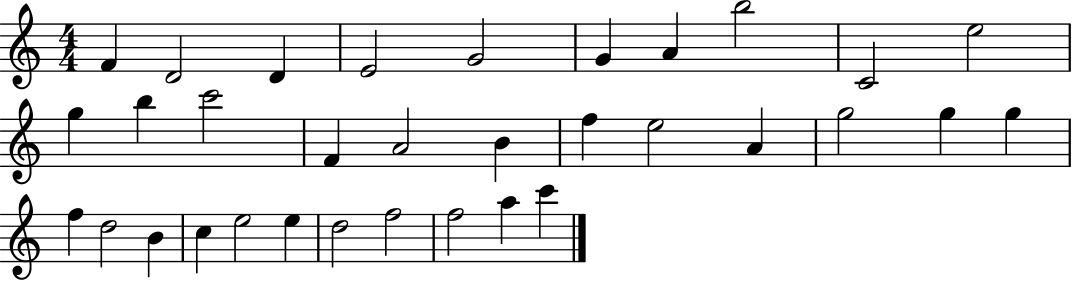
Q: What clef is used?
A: treble